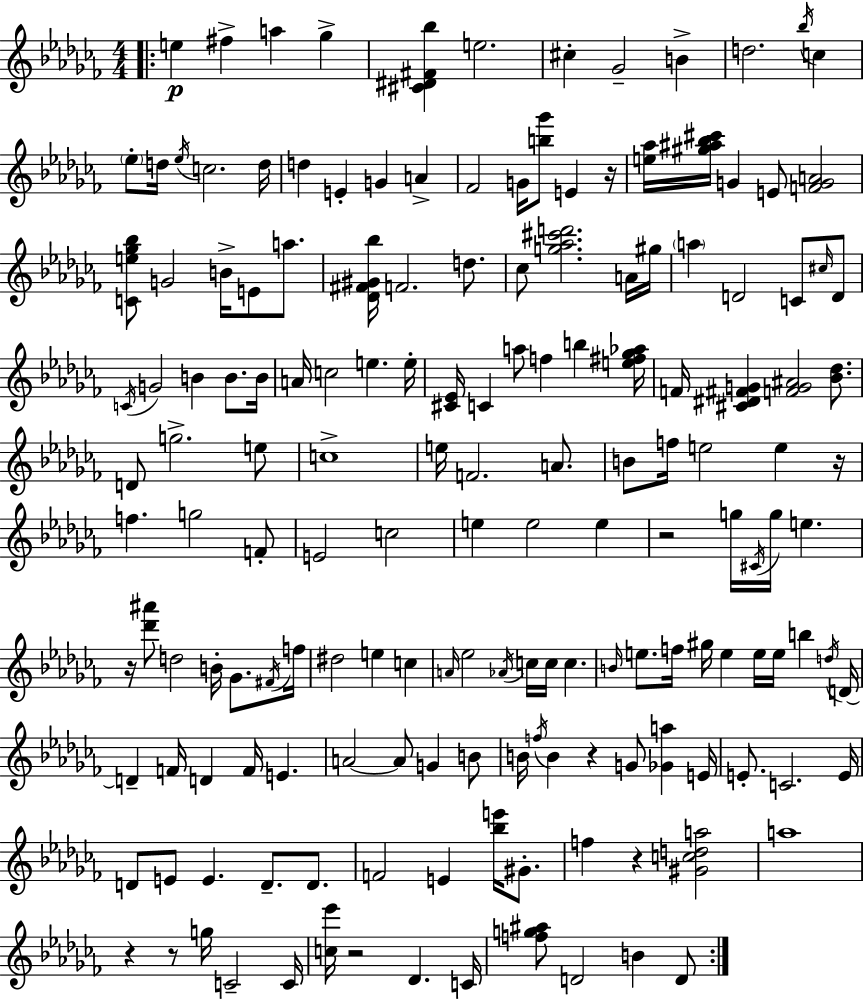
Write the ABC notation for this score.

X:1
T:
M:4/4
L:1/8
K:Abm
|: !p!=e2 !accent!^f2 =a2 !accent!g2 | [^C^D^Fb]2 =e6 | .^c2 !tenuto!G4 !accent!=B2 | =d6 {/b/2} =c2 |
.e =d/2 {/e/2} =c6 =d/2 | =d2 .=E2 =G2 !accent!=A2 | F4 =G/2 [=b_g'] =E2 z/2 | [=ea]/2 [^g^ab^c']/2 =G2 =E [=F=G=A]4 |
[=C=egb] =G4 !accent!=B/2 =E =a3/2 | [D^F^Gb]/2 =F6 =d3/2 | c [=ga^c'=d']6 =A/2 ^g/2 | =a2 =D4 =C {^c/2} =D |
{/=C/2} =G4 =B2 =B3/2 =B/2 | =A/2 =c4 =e3 .=e/2 | [^CE]/2 =C2 =a =f2 =b2 [=e^fg_a]/2 | =F/2 [^C^D^F=G]2 [=F=G^A]4 [B_d]3/2 |
=D !accent!=g6 =e | !accent!=c8 | =e/2 =F6 =A3/2 | =B =f/2 =e4 =e2 z/2 |
=f3 =g4 .=F | =E4 =c4 | =e2 =e4 =e2 | z4 =g/2 {/^C/2} =g/2 =e3 |
z/2 [d'^a'] =d4 .=B/2 G3/2 {/^F/2} =f/2 | ^d4 =e2 =c2 | {=A/2} e4 {/_A/2} =c/2 =c/2 =c3 | {=B/2} =e3/2 =f/2 ^g/2 =e2 =e/2 =e/2 =b2 {/=d/2} =D/2- |
!tenuto!=D2 =F/2 =D2 =F/2 =E3 | =A4- =A =G2 =B | =B/2 {/=f/2} =B2 z2 =G [_G=a]2 =E/2 | .=E3/2 =C6 =E/2 |
=D =E =E3 !tenuto!=D3/2 =D3/2 | =F4 =E2 [b=e']/2 .^G3/2 | =f2 z2 [^G=c=d=a]4 | =a8 |
z2 z =g/2 !tenuto!=C4 =C/2 | [=ce']/2 z4 D3 =C/2 | [=f=g^a] =D4 =B2 =D :|